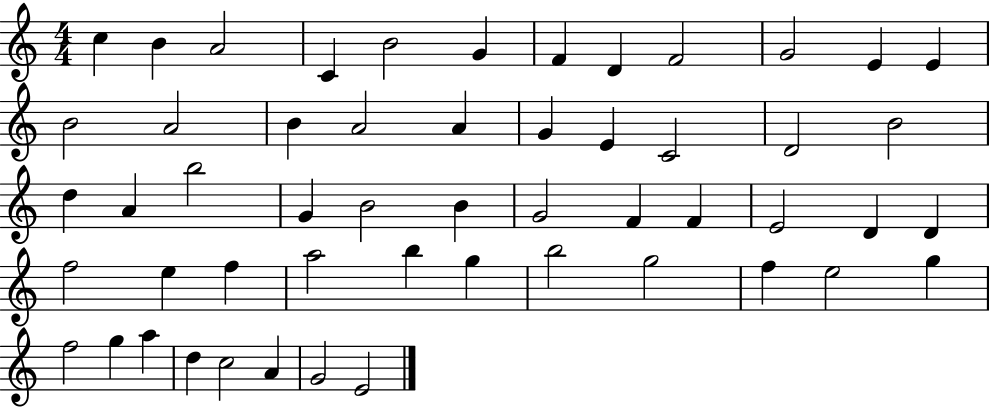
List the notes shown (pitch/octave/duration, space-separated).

C5/q B4/q A4/h C4/q B4/h G4/q F4/q D4/q F4/h G4/h E4/q E4/q B4/h A4/h B4/q A4/h A4/q G4/q E4/q C4/h D4/h B4/h D5/q A4/q B5/h G4/q B4/h B4/q G4/h F4/q F4/q E4/h D4/q D4/q F5/h E5/q F5/q A5/h B5/q G5/q B5/h G5/h F5/q E5/h G5/q F5/h G5/q A5/q D5/q C5/h A4/q G4/h E4/h